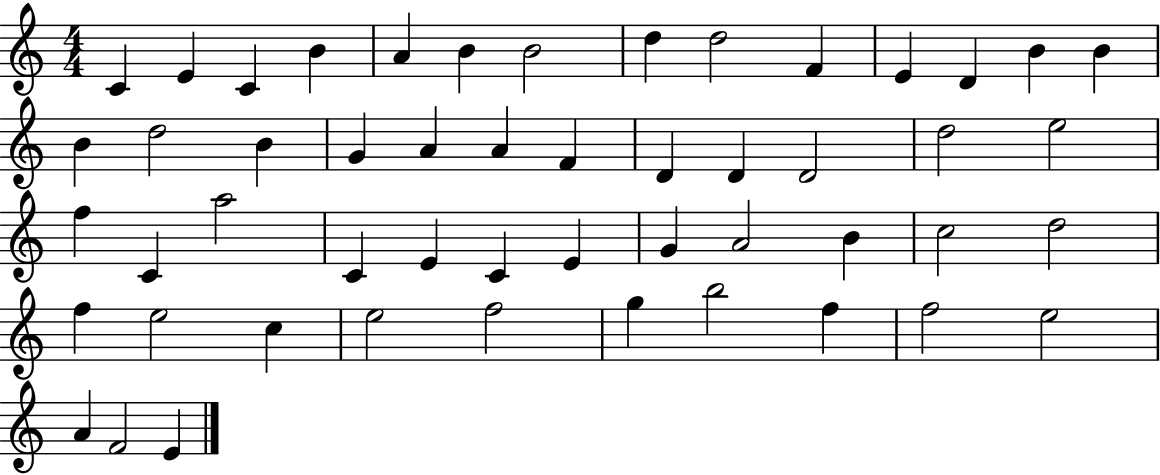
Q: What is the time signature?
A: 4/4